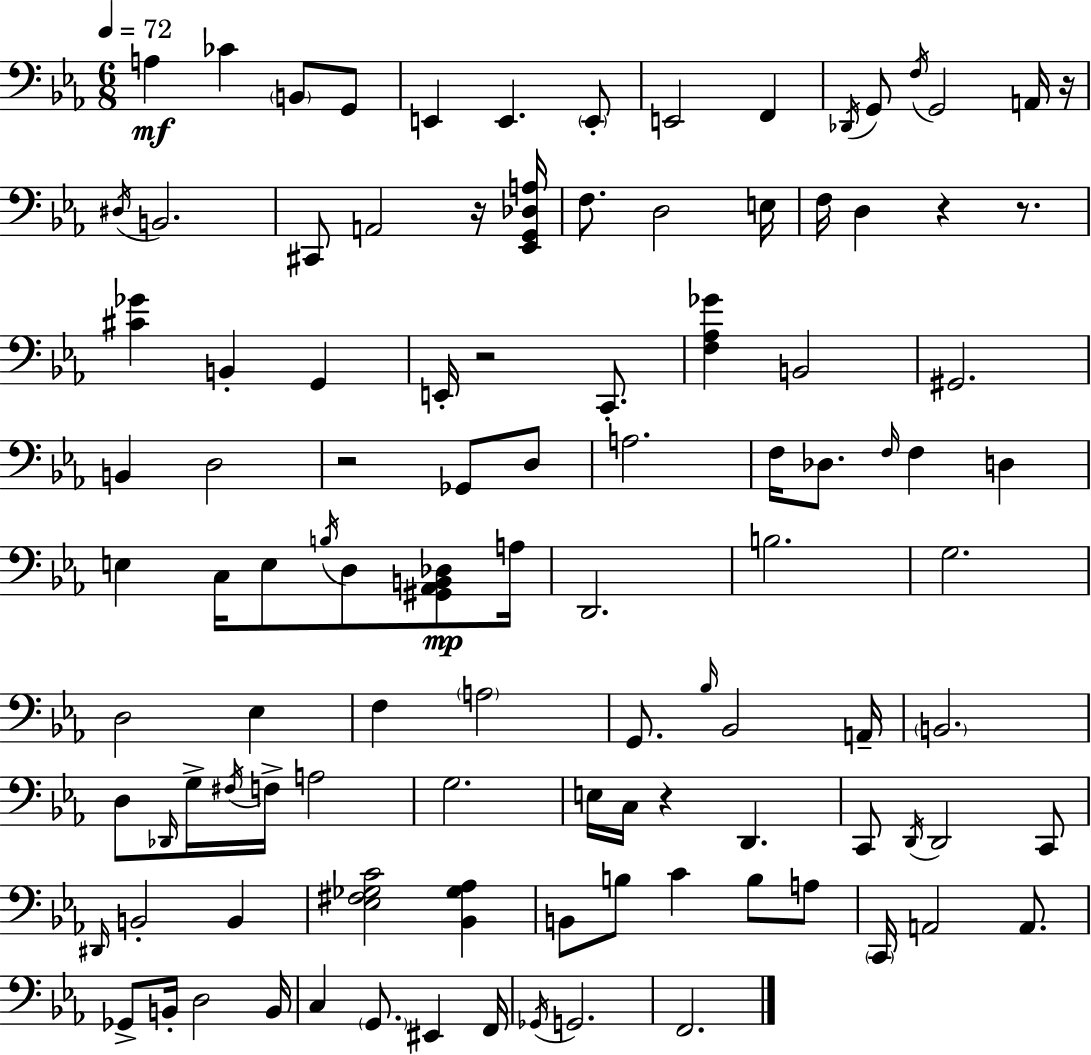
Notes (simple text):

A3/q Cb4/q B2/e G2/e E2/q E2/q. E2/e E2/h F2/q {Db2/s} G2/e {F3/s} G2/h A2/s R/s {D#3/s} B2/h. C#2/e A2/h R/s [Eb2,G2,Db3,A3]/s F3/e. D3/h E3/s F3/s D3/q R/q R/e. [C#4,Gb4]/q B2/q G2/q E2/s R/h C2/e. [F3,Ab3,Gb4]/q B2/h G#2/h. B2/q D3/h R/h Gb2/e D3/e A3/h. F3/s Db3/e. {F3/s} F3/q D3/q E3/q C3/s E3/e {B3/s} D3/e [G#2,Ab2,B2,Db3]/e A3/s D2/h. B3/h. G3/h. D3/h Eb3/q F3/q A3/h G2/e. {Bb3/s} Bb2/h A2/s B2/h. D3/e {Db2/s} G3/s {F#3/s} F3/s A3/h G3/h. E3/s C3/s R/q D2/q. C2/e {D2/s} D2/h C2/e {D#2/s} B2/h B2/q [Eb3,F#3,Gb3,C4]/h [Bb2,Gb3,Ab3]/q B2/e B3/e C4/q B3/e A3/e C2/s A2/h A2/e. Gb2/e B2/s D3/h B2/s C3/q G2/e. E#2/q F2/s {Gb2/s} G2/h. F2/h.